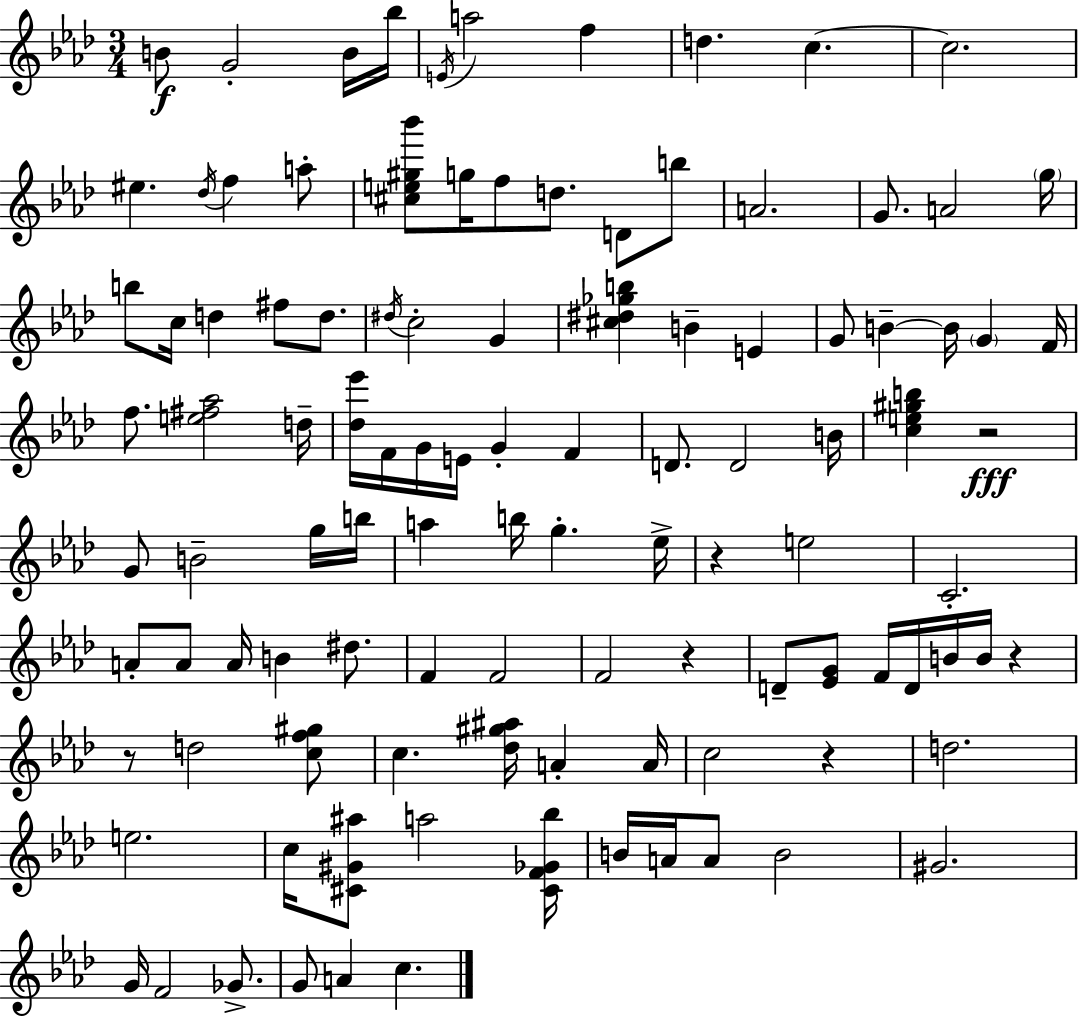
{
  \clef treble
  \numericTimeSignature
  \time 3/4
  \key aes \major
  b'8\f g'2-. b'16 bes''16 | \acciaccatura { e'16 } a''2 f''4 | d''4. c''4.~ | c''2. | \break eis''4. \acciaccatura { des''16 } f''4 a''8-. | <cis'' e'' gis'' bes'''>8 g''16 f''8 d''8. d'8 b''8 | a'2. | g'8. a'2 \parenthesize g''16 | \break b''8 c''16 d''4 fis''8 d''8. | \acciaccatura { dis''16 } c''2-. g'4 | <cis'' dis'' ges'' b''>4 b'4-- e'4 | g'8 b'4--~ b'16 \parenthesize g'4 f'16 | \break f''8. <e'' fis'' aes''>2 d''16-- | <des'' ees'''>16 f'16 g'16 e'16 g'4-. f'4 | d'8. d'2 b'16 | <c'' e'' gis'' b''>4 r2\fff | \break g'8 b'2-- g''16 b''16 | a''4 b''16 g''4.-. ees''16-> | r4 e''2 | c'2.-. | \break a'8-. a'8 a'16 b'4 dis''8. | f'4 f'2 | f'2 r4 | d'8-- <ees' g'>8 f'16 d'16 b'16 b'16 r4 | \break r8 d''2 <c'' f'' gis''>8 | c''4. <des'' gis'' ais''>16 a'4-. a'16 | c''2 r4 | d''2. | \break e''2. | c''16 <cis' gis' ais''>8 a''2 <cis' f' ges' bes''>16 | b'16 a'16 a'8 b'2 | gis'2. | \break g'16 f'2 ges'8.-> | g'8 a'4 c''4. | \bar "|."
}